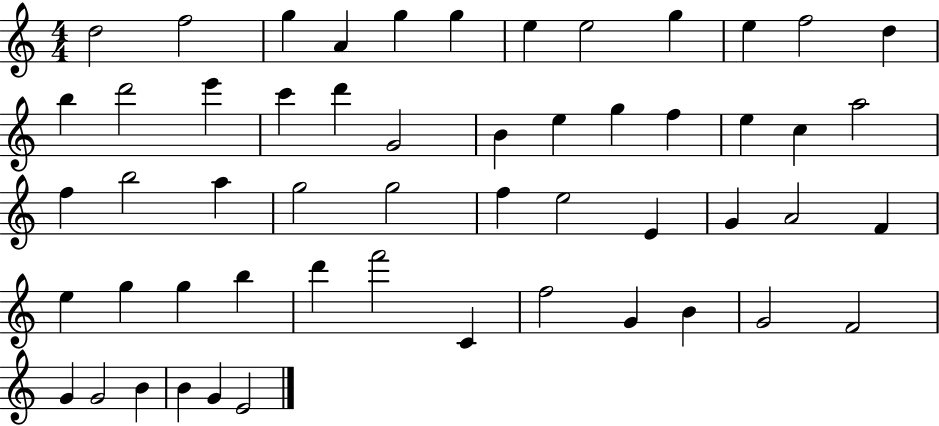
{
  \clef treble
  \numericTimeSignature
  \time 4/4
  \key c \major
  d''2 f''2 | g''4 a'4 g''4 g''4 | e''4 e''2 g''4 | e''4 f''2 d''4 | \break b''4 d'''2 e'''4 | c'''4 d'''4 g'2 | b'4 e''4 g''4 f''4 | e''4 c''4 a''2 | \break f''4 b''2 a''4 | g''2 g''2 | f''4 e''2 e'4 | g'4 a'2 f'4 | \break e''4 g''4 g''4 b''4 | d'''4 f'''2 c'4 | f''2 g'4 b'4 | g'2 f'2 | \break g'4 g'2 b'4 | b'4 g'4 e'2 | \bar "|."
}